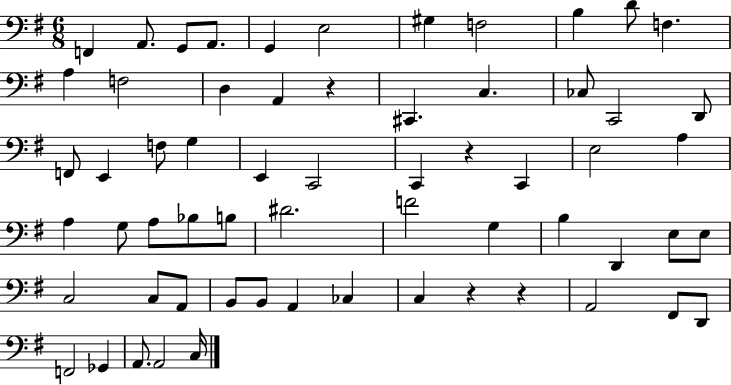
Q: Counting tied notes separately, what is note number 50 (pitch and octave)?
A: C3